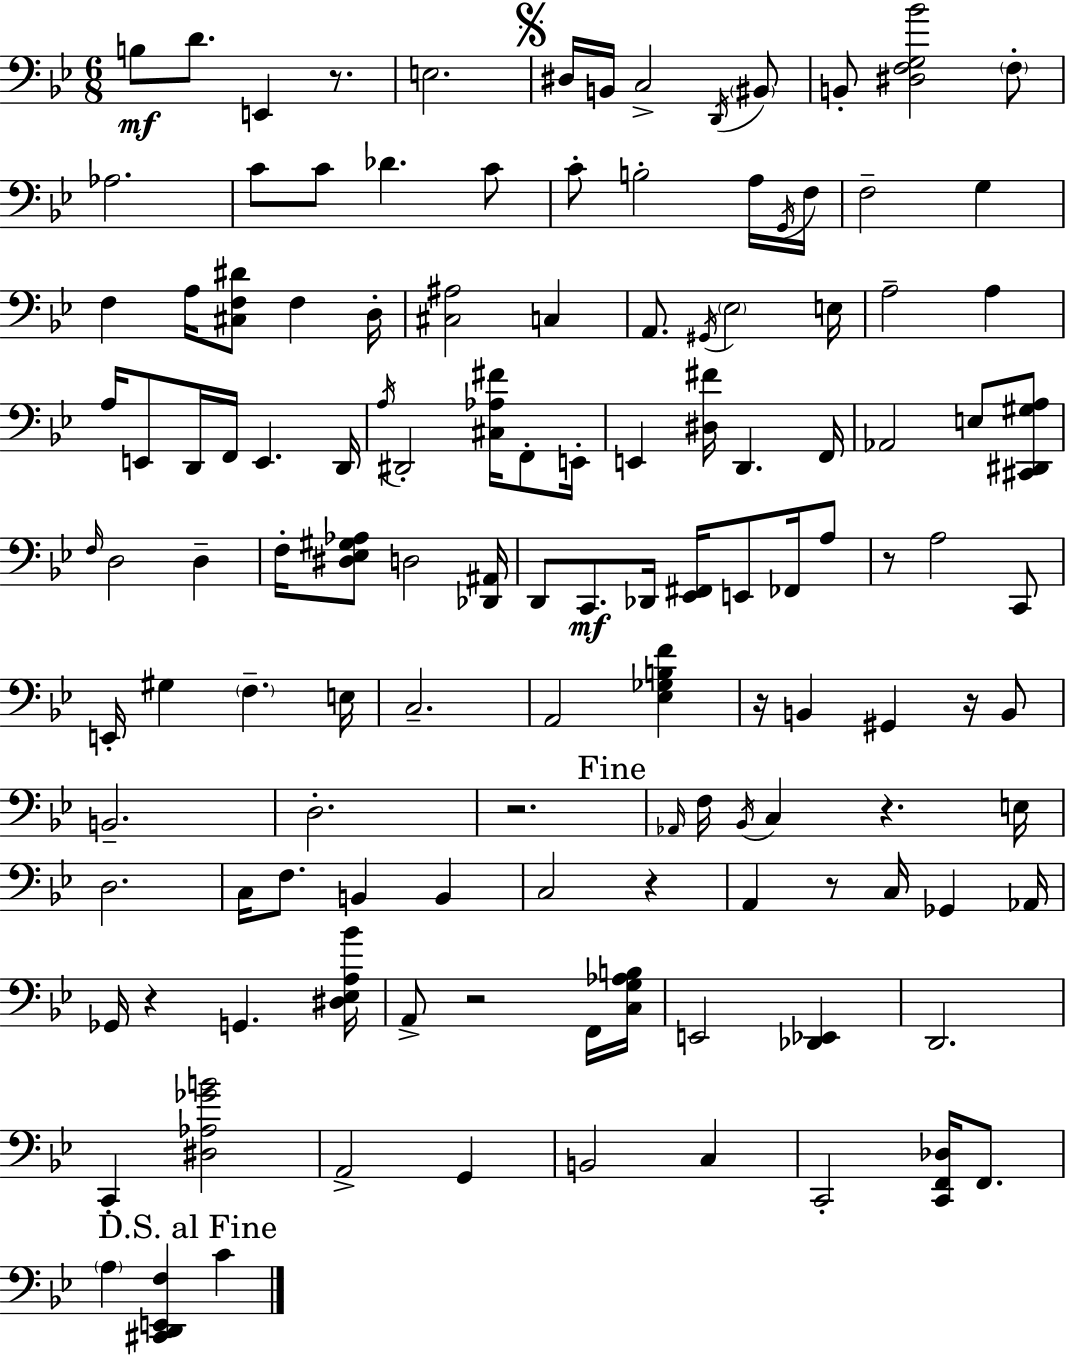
{
  \clef bass
  \numericTimeSignature
  \time 6/8
  \key bes \major
  b8\mf d'8. e,4 r8. | e2. | \mark \markup { \musicglyph "scripts.segno" } dis16 b,16 c2-> \acciaccatura { d,16 } \parenthesize bis,8 | b,8-. <dis f g bes'>2 \parenthesize f8-. | \break aes2. | c'8 c'8 des'4. c'8 | c'8-. b2-. a16 \acciaccatura { g,16 } f16 | f2-- g4 | \break f4 a16 <cis f dis'>8 f4 d16-. | <cis ais>2 c4 | a,8. \acciaccatura { gis,16 } \parenthesize ees2 e16 | a2-- a4 | \break a16 e,8 d,16 f,16 e,4. d,16 | \acciaccatura { a16 } dis,2-. <cis aes fis'>16 f,8-. e,16-. | e,4 <dis fis'>16 d,4. f,16 | aes,2 e8 <cis, dis, gis a>8 | \break \grace { f16 } d2 d4-- | f16-. <dis ees gis aes>8 d2 <des, ais,>16 | d,8 c,8.\mf des,16 <ees, fis,>16 e,8 fes,16 a8 | r8 a2 c,8 | \break e,16-. gis4 \parenthesize f4.-- e16 | c2.-- | a,2 <ees ges b f'>4 | r16 b,4 gis,4 r16 b,8 | \break b,2.-- | d2.-. | r2. | \once \override Score.RehearsalMark.break-visibility = #begin-of-line-invisible \once \override Score.RehearsalMark.self-alignment-X = #RIGHT \mark "Fine" \grace { aes,16 } f16 \acciaccatura { bes,16 } c4 r4. e16 | \break d2. | c16 f8. b,4 b,4 | c2 r4 | a,4 r8 c16 ges,4 aes,16 | \break ges,16 r4 g,4. <dis ees a bes'>16 | a,8-> r2 f,16 <c g aes b>16 | e,2 <des, ees,>4 | d,2. | \break c,4-. <dis aes ges' b'>2 | a,2-> g,4 | b,2 c4 | c,2-. <c, f, des>16 f,8. | \break \parenthesize a4 <cis, d, e, f>4 c'4 | \once \override Score.RehearsalMark.break-visibility = #begin-of-line-invisible \once \override Score.RehearsalMark.self-alignment-X = #RIGHT \mark "D.S. al Fine" \bar "|."
}